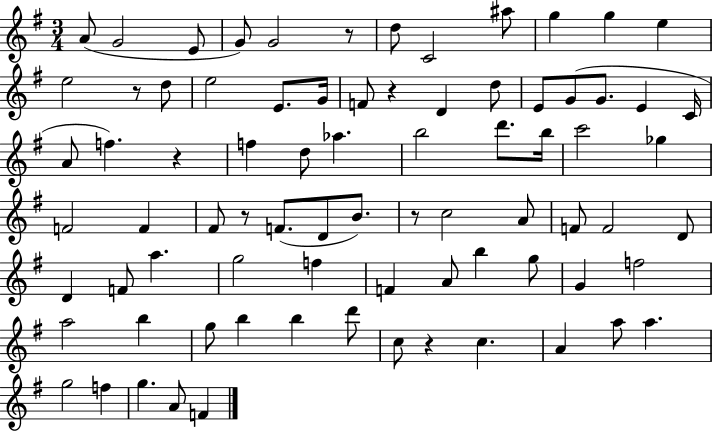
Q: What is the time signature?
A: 3/4